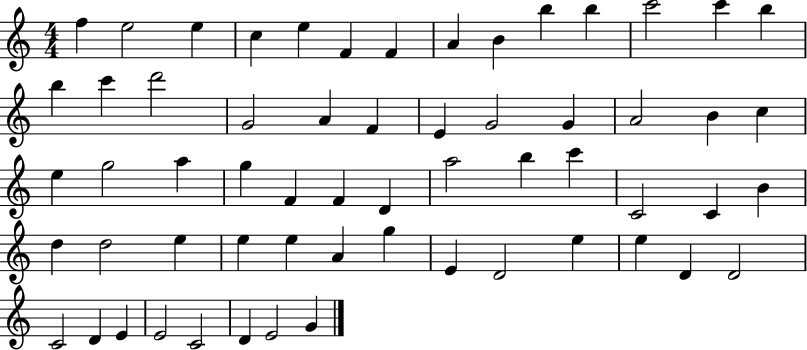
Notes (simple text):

F5/q E5/h E5/q C5/q E5/q F4/q F4/q A4/q B4/q B5/q B5/q C6/h C6/q B5/q B5/q C6/q D6/h G4/h A4/q F4/q E4/q G4/h G4/q A4/h B4/q C5/q E5/q G5/h A5/q G5/q F4/q F4/q D4/q A5/h B5/q C6/q C4/h C4/q B4/q D5/q D5/h E5/q E5/q E5/q A4/q G5/q E4/q D4/h E5/q E5/q D4/q D4/h C4/h D4/q E4/q E4/h C4/h D4/q E4/h G4/q